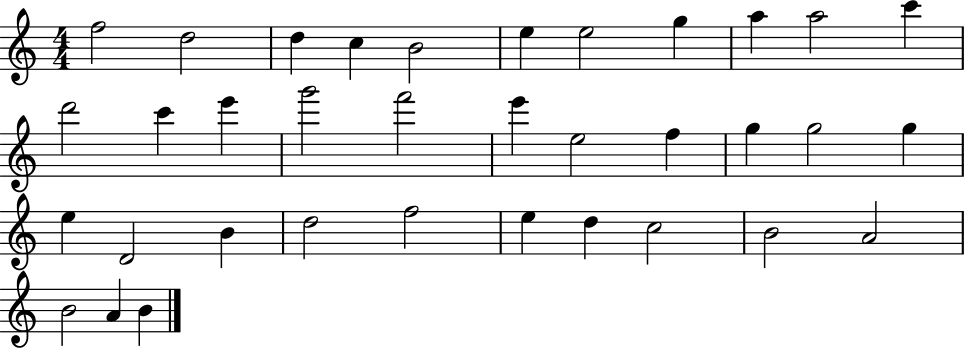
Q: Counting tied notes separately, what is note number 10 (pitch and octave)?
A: A5